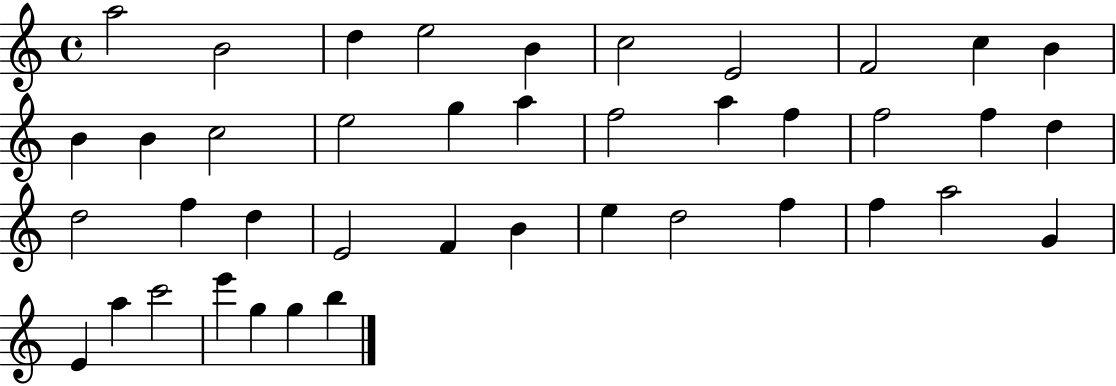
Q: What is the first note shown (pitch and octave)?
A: A5